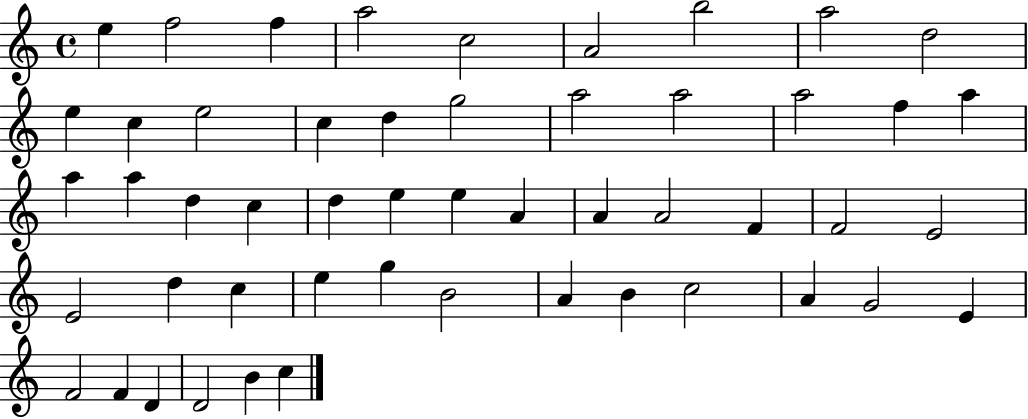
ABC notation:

X:1
T:
M:C
L:1/8
K:C
e2 f4 f2 | a4 c4 | A4 b4 | a4 d4 |
e2 c2 e4 | c2 d2 g4 | a4 a4 | a4 f2 a2 |
a2 a2 d2 c2 | d2 e2 e2 A2 | A2 A4 F2 | F4 E4 |
E4 d2 c2 | e2 g2 B4 | A2 B2 c4 | A2 G4 E2 |
F4 F2 D2 | D4 B2 c2 |]